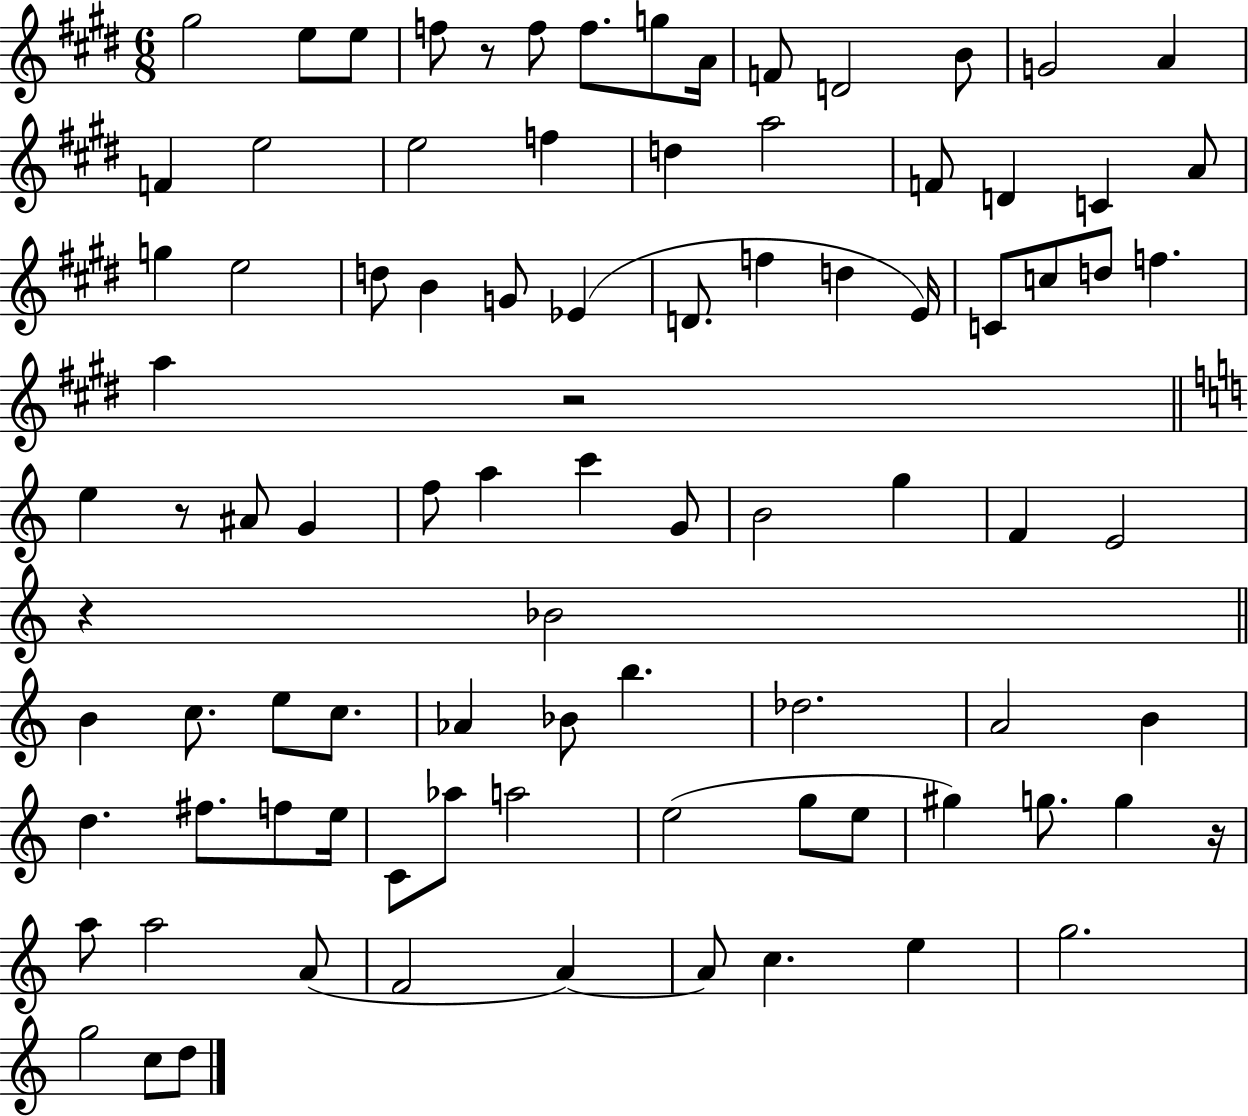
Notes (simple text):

G#5/h E5/e E5/e F5/e R/e F5/e F5/e. G5/e A4/s F4/e D4/h B4/e G4/h A4/q F4/q E5/h E5/h F5/q D5/q A5/h F4/e D4/q C4/q A4/e G5/q E5/h D5/e B4/q G4/e Eb4/q D4/e. F5/q D5/q E4/s C4/e C5/e D5/e F5/q. A5/q R/h E5/q R/e A#4/e G4/q F5/e A5/q C6/q G4/e B4/h G5/q F4/q E4/h R/q Bb4/h B4/q C5/e. E5/e C5/e. Ab4/q Bb4/e B5/q. Db5/h. A4/h B4/q D5/q. F#5/e. F5/e E5/s C4/e Ab5/e A5/h E5/h G5/e E5/e G#5/q G5/e. G5/q R/s A5/e A5/h A4/e F4/h A4/q A4/e C5/q. E5/q G5/h. G5/h C5/e D5/e